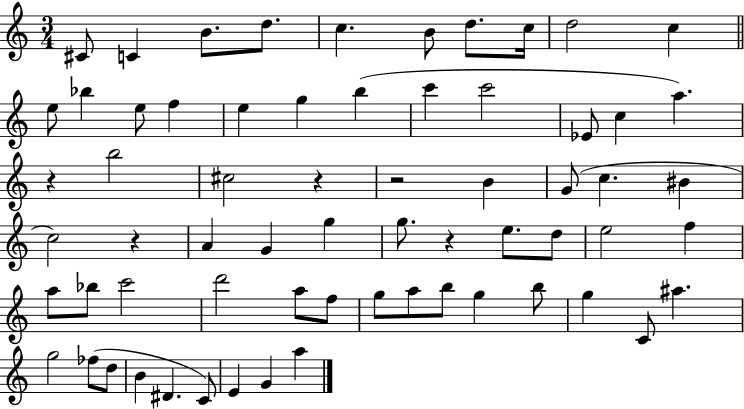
X:1
T:
M:3/4
L:1/8
K:C
^C =C2 B3/2 d3/2 | c3 B d3/2 c/2 | d4 c2 ||
K:C
e _b2 e f2 | e2 g2 (b2 | c'2 c'4 | _E c2 a3) |
z2 b4 | ^c4 z2 | z4 B2 | (G c3 ^B2 |
c4) z2 | A2 G2 g2 | g3/2 z2 e3/2 d | e4 f2 |
a _b c'4 | d'4 a f | g a b g2 b | g2 C ^a3 |
g4 (_f d | B2 ^D3 C) | E2 G2 a2 |]